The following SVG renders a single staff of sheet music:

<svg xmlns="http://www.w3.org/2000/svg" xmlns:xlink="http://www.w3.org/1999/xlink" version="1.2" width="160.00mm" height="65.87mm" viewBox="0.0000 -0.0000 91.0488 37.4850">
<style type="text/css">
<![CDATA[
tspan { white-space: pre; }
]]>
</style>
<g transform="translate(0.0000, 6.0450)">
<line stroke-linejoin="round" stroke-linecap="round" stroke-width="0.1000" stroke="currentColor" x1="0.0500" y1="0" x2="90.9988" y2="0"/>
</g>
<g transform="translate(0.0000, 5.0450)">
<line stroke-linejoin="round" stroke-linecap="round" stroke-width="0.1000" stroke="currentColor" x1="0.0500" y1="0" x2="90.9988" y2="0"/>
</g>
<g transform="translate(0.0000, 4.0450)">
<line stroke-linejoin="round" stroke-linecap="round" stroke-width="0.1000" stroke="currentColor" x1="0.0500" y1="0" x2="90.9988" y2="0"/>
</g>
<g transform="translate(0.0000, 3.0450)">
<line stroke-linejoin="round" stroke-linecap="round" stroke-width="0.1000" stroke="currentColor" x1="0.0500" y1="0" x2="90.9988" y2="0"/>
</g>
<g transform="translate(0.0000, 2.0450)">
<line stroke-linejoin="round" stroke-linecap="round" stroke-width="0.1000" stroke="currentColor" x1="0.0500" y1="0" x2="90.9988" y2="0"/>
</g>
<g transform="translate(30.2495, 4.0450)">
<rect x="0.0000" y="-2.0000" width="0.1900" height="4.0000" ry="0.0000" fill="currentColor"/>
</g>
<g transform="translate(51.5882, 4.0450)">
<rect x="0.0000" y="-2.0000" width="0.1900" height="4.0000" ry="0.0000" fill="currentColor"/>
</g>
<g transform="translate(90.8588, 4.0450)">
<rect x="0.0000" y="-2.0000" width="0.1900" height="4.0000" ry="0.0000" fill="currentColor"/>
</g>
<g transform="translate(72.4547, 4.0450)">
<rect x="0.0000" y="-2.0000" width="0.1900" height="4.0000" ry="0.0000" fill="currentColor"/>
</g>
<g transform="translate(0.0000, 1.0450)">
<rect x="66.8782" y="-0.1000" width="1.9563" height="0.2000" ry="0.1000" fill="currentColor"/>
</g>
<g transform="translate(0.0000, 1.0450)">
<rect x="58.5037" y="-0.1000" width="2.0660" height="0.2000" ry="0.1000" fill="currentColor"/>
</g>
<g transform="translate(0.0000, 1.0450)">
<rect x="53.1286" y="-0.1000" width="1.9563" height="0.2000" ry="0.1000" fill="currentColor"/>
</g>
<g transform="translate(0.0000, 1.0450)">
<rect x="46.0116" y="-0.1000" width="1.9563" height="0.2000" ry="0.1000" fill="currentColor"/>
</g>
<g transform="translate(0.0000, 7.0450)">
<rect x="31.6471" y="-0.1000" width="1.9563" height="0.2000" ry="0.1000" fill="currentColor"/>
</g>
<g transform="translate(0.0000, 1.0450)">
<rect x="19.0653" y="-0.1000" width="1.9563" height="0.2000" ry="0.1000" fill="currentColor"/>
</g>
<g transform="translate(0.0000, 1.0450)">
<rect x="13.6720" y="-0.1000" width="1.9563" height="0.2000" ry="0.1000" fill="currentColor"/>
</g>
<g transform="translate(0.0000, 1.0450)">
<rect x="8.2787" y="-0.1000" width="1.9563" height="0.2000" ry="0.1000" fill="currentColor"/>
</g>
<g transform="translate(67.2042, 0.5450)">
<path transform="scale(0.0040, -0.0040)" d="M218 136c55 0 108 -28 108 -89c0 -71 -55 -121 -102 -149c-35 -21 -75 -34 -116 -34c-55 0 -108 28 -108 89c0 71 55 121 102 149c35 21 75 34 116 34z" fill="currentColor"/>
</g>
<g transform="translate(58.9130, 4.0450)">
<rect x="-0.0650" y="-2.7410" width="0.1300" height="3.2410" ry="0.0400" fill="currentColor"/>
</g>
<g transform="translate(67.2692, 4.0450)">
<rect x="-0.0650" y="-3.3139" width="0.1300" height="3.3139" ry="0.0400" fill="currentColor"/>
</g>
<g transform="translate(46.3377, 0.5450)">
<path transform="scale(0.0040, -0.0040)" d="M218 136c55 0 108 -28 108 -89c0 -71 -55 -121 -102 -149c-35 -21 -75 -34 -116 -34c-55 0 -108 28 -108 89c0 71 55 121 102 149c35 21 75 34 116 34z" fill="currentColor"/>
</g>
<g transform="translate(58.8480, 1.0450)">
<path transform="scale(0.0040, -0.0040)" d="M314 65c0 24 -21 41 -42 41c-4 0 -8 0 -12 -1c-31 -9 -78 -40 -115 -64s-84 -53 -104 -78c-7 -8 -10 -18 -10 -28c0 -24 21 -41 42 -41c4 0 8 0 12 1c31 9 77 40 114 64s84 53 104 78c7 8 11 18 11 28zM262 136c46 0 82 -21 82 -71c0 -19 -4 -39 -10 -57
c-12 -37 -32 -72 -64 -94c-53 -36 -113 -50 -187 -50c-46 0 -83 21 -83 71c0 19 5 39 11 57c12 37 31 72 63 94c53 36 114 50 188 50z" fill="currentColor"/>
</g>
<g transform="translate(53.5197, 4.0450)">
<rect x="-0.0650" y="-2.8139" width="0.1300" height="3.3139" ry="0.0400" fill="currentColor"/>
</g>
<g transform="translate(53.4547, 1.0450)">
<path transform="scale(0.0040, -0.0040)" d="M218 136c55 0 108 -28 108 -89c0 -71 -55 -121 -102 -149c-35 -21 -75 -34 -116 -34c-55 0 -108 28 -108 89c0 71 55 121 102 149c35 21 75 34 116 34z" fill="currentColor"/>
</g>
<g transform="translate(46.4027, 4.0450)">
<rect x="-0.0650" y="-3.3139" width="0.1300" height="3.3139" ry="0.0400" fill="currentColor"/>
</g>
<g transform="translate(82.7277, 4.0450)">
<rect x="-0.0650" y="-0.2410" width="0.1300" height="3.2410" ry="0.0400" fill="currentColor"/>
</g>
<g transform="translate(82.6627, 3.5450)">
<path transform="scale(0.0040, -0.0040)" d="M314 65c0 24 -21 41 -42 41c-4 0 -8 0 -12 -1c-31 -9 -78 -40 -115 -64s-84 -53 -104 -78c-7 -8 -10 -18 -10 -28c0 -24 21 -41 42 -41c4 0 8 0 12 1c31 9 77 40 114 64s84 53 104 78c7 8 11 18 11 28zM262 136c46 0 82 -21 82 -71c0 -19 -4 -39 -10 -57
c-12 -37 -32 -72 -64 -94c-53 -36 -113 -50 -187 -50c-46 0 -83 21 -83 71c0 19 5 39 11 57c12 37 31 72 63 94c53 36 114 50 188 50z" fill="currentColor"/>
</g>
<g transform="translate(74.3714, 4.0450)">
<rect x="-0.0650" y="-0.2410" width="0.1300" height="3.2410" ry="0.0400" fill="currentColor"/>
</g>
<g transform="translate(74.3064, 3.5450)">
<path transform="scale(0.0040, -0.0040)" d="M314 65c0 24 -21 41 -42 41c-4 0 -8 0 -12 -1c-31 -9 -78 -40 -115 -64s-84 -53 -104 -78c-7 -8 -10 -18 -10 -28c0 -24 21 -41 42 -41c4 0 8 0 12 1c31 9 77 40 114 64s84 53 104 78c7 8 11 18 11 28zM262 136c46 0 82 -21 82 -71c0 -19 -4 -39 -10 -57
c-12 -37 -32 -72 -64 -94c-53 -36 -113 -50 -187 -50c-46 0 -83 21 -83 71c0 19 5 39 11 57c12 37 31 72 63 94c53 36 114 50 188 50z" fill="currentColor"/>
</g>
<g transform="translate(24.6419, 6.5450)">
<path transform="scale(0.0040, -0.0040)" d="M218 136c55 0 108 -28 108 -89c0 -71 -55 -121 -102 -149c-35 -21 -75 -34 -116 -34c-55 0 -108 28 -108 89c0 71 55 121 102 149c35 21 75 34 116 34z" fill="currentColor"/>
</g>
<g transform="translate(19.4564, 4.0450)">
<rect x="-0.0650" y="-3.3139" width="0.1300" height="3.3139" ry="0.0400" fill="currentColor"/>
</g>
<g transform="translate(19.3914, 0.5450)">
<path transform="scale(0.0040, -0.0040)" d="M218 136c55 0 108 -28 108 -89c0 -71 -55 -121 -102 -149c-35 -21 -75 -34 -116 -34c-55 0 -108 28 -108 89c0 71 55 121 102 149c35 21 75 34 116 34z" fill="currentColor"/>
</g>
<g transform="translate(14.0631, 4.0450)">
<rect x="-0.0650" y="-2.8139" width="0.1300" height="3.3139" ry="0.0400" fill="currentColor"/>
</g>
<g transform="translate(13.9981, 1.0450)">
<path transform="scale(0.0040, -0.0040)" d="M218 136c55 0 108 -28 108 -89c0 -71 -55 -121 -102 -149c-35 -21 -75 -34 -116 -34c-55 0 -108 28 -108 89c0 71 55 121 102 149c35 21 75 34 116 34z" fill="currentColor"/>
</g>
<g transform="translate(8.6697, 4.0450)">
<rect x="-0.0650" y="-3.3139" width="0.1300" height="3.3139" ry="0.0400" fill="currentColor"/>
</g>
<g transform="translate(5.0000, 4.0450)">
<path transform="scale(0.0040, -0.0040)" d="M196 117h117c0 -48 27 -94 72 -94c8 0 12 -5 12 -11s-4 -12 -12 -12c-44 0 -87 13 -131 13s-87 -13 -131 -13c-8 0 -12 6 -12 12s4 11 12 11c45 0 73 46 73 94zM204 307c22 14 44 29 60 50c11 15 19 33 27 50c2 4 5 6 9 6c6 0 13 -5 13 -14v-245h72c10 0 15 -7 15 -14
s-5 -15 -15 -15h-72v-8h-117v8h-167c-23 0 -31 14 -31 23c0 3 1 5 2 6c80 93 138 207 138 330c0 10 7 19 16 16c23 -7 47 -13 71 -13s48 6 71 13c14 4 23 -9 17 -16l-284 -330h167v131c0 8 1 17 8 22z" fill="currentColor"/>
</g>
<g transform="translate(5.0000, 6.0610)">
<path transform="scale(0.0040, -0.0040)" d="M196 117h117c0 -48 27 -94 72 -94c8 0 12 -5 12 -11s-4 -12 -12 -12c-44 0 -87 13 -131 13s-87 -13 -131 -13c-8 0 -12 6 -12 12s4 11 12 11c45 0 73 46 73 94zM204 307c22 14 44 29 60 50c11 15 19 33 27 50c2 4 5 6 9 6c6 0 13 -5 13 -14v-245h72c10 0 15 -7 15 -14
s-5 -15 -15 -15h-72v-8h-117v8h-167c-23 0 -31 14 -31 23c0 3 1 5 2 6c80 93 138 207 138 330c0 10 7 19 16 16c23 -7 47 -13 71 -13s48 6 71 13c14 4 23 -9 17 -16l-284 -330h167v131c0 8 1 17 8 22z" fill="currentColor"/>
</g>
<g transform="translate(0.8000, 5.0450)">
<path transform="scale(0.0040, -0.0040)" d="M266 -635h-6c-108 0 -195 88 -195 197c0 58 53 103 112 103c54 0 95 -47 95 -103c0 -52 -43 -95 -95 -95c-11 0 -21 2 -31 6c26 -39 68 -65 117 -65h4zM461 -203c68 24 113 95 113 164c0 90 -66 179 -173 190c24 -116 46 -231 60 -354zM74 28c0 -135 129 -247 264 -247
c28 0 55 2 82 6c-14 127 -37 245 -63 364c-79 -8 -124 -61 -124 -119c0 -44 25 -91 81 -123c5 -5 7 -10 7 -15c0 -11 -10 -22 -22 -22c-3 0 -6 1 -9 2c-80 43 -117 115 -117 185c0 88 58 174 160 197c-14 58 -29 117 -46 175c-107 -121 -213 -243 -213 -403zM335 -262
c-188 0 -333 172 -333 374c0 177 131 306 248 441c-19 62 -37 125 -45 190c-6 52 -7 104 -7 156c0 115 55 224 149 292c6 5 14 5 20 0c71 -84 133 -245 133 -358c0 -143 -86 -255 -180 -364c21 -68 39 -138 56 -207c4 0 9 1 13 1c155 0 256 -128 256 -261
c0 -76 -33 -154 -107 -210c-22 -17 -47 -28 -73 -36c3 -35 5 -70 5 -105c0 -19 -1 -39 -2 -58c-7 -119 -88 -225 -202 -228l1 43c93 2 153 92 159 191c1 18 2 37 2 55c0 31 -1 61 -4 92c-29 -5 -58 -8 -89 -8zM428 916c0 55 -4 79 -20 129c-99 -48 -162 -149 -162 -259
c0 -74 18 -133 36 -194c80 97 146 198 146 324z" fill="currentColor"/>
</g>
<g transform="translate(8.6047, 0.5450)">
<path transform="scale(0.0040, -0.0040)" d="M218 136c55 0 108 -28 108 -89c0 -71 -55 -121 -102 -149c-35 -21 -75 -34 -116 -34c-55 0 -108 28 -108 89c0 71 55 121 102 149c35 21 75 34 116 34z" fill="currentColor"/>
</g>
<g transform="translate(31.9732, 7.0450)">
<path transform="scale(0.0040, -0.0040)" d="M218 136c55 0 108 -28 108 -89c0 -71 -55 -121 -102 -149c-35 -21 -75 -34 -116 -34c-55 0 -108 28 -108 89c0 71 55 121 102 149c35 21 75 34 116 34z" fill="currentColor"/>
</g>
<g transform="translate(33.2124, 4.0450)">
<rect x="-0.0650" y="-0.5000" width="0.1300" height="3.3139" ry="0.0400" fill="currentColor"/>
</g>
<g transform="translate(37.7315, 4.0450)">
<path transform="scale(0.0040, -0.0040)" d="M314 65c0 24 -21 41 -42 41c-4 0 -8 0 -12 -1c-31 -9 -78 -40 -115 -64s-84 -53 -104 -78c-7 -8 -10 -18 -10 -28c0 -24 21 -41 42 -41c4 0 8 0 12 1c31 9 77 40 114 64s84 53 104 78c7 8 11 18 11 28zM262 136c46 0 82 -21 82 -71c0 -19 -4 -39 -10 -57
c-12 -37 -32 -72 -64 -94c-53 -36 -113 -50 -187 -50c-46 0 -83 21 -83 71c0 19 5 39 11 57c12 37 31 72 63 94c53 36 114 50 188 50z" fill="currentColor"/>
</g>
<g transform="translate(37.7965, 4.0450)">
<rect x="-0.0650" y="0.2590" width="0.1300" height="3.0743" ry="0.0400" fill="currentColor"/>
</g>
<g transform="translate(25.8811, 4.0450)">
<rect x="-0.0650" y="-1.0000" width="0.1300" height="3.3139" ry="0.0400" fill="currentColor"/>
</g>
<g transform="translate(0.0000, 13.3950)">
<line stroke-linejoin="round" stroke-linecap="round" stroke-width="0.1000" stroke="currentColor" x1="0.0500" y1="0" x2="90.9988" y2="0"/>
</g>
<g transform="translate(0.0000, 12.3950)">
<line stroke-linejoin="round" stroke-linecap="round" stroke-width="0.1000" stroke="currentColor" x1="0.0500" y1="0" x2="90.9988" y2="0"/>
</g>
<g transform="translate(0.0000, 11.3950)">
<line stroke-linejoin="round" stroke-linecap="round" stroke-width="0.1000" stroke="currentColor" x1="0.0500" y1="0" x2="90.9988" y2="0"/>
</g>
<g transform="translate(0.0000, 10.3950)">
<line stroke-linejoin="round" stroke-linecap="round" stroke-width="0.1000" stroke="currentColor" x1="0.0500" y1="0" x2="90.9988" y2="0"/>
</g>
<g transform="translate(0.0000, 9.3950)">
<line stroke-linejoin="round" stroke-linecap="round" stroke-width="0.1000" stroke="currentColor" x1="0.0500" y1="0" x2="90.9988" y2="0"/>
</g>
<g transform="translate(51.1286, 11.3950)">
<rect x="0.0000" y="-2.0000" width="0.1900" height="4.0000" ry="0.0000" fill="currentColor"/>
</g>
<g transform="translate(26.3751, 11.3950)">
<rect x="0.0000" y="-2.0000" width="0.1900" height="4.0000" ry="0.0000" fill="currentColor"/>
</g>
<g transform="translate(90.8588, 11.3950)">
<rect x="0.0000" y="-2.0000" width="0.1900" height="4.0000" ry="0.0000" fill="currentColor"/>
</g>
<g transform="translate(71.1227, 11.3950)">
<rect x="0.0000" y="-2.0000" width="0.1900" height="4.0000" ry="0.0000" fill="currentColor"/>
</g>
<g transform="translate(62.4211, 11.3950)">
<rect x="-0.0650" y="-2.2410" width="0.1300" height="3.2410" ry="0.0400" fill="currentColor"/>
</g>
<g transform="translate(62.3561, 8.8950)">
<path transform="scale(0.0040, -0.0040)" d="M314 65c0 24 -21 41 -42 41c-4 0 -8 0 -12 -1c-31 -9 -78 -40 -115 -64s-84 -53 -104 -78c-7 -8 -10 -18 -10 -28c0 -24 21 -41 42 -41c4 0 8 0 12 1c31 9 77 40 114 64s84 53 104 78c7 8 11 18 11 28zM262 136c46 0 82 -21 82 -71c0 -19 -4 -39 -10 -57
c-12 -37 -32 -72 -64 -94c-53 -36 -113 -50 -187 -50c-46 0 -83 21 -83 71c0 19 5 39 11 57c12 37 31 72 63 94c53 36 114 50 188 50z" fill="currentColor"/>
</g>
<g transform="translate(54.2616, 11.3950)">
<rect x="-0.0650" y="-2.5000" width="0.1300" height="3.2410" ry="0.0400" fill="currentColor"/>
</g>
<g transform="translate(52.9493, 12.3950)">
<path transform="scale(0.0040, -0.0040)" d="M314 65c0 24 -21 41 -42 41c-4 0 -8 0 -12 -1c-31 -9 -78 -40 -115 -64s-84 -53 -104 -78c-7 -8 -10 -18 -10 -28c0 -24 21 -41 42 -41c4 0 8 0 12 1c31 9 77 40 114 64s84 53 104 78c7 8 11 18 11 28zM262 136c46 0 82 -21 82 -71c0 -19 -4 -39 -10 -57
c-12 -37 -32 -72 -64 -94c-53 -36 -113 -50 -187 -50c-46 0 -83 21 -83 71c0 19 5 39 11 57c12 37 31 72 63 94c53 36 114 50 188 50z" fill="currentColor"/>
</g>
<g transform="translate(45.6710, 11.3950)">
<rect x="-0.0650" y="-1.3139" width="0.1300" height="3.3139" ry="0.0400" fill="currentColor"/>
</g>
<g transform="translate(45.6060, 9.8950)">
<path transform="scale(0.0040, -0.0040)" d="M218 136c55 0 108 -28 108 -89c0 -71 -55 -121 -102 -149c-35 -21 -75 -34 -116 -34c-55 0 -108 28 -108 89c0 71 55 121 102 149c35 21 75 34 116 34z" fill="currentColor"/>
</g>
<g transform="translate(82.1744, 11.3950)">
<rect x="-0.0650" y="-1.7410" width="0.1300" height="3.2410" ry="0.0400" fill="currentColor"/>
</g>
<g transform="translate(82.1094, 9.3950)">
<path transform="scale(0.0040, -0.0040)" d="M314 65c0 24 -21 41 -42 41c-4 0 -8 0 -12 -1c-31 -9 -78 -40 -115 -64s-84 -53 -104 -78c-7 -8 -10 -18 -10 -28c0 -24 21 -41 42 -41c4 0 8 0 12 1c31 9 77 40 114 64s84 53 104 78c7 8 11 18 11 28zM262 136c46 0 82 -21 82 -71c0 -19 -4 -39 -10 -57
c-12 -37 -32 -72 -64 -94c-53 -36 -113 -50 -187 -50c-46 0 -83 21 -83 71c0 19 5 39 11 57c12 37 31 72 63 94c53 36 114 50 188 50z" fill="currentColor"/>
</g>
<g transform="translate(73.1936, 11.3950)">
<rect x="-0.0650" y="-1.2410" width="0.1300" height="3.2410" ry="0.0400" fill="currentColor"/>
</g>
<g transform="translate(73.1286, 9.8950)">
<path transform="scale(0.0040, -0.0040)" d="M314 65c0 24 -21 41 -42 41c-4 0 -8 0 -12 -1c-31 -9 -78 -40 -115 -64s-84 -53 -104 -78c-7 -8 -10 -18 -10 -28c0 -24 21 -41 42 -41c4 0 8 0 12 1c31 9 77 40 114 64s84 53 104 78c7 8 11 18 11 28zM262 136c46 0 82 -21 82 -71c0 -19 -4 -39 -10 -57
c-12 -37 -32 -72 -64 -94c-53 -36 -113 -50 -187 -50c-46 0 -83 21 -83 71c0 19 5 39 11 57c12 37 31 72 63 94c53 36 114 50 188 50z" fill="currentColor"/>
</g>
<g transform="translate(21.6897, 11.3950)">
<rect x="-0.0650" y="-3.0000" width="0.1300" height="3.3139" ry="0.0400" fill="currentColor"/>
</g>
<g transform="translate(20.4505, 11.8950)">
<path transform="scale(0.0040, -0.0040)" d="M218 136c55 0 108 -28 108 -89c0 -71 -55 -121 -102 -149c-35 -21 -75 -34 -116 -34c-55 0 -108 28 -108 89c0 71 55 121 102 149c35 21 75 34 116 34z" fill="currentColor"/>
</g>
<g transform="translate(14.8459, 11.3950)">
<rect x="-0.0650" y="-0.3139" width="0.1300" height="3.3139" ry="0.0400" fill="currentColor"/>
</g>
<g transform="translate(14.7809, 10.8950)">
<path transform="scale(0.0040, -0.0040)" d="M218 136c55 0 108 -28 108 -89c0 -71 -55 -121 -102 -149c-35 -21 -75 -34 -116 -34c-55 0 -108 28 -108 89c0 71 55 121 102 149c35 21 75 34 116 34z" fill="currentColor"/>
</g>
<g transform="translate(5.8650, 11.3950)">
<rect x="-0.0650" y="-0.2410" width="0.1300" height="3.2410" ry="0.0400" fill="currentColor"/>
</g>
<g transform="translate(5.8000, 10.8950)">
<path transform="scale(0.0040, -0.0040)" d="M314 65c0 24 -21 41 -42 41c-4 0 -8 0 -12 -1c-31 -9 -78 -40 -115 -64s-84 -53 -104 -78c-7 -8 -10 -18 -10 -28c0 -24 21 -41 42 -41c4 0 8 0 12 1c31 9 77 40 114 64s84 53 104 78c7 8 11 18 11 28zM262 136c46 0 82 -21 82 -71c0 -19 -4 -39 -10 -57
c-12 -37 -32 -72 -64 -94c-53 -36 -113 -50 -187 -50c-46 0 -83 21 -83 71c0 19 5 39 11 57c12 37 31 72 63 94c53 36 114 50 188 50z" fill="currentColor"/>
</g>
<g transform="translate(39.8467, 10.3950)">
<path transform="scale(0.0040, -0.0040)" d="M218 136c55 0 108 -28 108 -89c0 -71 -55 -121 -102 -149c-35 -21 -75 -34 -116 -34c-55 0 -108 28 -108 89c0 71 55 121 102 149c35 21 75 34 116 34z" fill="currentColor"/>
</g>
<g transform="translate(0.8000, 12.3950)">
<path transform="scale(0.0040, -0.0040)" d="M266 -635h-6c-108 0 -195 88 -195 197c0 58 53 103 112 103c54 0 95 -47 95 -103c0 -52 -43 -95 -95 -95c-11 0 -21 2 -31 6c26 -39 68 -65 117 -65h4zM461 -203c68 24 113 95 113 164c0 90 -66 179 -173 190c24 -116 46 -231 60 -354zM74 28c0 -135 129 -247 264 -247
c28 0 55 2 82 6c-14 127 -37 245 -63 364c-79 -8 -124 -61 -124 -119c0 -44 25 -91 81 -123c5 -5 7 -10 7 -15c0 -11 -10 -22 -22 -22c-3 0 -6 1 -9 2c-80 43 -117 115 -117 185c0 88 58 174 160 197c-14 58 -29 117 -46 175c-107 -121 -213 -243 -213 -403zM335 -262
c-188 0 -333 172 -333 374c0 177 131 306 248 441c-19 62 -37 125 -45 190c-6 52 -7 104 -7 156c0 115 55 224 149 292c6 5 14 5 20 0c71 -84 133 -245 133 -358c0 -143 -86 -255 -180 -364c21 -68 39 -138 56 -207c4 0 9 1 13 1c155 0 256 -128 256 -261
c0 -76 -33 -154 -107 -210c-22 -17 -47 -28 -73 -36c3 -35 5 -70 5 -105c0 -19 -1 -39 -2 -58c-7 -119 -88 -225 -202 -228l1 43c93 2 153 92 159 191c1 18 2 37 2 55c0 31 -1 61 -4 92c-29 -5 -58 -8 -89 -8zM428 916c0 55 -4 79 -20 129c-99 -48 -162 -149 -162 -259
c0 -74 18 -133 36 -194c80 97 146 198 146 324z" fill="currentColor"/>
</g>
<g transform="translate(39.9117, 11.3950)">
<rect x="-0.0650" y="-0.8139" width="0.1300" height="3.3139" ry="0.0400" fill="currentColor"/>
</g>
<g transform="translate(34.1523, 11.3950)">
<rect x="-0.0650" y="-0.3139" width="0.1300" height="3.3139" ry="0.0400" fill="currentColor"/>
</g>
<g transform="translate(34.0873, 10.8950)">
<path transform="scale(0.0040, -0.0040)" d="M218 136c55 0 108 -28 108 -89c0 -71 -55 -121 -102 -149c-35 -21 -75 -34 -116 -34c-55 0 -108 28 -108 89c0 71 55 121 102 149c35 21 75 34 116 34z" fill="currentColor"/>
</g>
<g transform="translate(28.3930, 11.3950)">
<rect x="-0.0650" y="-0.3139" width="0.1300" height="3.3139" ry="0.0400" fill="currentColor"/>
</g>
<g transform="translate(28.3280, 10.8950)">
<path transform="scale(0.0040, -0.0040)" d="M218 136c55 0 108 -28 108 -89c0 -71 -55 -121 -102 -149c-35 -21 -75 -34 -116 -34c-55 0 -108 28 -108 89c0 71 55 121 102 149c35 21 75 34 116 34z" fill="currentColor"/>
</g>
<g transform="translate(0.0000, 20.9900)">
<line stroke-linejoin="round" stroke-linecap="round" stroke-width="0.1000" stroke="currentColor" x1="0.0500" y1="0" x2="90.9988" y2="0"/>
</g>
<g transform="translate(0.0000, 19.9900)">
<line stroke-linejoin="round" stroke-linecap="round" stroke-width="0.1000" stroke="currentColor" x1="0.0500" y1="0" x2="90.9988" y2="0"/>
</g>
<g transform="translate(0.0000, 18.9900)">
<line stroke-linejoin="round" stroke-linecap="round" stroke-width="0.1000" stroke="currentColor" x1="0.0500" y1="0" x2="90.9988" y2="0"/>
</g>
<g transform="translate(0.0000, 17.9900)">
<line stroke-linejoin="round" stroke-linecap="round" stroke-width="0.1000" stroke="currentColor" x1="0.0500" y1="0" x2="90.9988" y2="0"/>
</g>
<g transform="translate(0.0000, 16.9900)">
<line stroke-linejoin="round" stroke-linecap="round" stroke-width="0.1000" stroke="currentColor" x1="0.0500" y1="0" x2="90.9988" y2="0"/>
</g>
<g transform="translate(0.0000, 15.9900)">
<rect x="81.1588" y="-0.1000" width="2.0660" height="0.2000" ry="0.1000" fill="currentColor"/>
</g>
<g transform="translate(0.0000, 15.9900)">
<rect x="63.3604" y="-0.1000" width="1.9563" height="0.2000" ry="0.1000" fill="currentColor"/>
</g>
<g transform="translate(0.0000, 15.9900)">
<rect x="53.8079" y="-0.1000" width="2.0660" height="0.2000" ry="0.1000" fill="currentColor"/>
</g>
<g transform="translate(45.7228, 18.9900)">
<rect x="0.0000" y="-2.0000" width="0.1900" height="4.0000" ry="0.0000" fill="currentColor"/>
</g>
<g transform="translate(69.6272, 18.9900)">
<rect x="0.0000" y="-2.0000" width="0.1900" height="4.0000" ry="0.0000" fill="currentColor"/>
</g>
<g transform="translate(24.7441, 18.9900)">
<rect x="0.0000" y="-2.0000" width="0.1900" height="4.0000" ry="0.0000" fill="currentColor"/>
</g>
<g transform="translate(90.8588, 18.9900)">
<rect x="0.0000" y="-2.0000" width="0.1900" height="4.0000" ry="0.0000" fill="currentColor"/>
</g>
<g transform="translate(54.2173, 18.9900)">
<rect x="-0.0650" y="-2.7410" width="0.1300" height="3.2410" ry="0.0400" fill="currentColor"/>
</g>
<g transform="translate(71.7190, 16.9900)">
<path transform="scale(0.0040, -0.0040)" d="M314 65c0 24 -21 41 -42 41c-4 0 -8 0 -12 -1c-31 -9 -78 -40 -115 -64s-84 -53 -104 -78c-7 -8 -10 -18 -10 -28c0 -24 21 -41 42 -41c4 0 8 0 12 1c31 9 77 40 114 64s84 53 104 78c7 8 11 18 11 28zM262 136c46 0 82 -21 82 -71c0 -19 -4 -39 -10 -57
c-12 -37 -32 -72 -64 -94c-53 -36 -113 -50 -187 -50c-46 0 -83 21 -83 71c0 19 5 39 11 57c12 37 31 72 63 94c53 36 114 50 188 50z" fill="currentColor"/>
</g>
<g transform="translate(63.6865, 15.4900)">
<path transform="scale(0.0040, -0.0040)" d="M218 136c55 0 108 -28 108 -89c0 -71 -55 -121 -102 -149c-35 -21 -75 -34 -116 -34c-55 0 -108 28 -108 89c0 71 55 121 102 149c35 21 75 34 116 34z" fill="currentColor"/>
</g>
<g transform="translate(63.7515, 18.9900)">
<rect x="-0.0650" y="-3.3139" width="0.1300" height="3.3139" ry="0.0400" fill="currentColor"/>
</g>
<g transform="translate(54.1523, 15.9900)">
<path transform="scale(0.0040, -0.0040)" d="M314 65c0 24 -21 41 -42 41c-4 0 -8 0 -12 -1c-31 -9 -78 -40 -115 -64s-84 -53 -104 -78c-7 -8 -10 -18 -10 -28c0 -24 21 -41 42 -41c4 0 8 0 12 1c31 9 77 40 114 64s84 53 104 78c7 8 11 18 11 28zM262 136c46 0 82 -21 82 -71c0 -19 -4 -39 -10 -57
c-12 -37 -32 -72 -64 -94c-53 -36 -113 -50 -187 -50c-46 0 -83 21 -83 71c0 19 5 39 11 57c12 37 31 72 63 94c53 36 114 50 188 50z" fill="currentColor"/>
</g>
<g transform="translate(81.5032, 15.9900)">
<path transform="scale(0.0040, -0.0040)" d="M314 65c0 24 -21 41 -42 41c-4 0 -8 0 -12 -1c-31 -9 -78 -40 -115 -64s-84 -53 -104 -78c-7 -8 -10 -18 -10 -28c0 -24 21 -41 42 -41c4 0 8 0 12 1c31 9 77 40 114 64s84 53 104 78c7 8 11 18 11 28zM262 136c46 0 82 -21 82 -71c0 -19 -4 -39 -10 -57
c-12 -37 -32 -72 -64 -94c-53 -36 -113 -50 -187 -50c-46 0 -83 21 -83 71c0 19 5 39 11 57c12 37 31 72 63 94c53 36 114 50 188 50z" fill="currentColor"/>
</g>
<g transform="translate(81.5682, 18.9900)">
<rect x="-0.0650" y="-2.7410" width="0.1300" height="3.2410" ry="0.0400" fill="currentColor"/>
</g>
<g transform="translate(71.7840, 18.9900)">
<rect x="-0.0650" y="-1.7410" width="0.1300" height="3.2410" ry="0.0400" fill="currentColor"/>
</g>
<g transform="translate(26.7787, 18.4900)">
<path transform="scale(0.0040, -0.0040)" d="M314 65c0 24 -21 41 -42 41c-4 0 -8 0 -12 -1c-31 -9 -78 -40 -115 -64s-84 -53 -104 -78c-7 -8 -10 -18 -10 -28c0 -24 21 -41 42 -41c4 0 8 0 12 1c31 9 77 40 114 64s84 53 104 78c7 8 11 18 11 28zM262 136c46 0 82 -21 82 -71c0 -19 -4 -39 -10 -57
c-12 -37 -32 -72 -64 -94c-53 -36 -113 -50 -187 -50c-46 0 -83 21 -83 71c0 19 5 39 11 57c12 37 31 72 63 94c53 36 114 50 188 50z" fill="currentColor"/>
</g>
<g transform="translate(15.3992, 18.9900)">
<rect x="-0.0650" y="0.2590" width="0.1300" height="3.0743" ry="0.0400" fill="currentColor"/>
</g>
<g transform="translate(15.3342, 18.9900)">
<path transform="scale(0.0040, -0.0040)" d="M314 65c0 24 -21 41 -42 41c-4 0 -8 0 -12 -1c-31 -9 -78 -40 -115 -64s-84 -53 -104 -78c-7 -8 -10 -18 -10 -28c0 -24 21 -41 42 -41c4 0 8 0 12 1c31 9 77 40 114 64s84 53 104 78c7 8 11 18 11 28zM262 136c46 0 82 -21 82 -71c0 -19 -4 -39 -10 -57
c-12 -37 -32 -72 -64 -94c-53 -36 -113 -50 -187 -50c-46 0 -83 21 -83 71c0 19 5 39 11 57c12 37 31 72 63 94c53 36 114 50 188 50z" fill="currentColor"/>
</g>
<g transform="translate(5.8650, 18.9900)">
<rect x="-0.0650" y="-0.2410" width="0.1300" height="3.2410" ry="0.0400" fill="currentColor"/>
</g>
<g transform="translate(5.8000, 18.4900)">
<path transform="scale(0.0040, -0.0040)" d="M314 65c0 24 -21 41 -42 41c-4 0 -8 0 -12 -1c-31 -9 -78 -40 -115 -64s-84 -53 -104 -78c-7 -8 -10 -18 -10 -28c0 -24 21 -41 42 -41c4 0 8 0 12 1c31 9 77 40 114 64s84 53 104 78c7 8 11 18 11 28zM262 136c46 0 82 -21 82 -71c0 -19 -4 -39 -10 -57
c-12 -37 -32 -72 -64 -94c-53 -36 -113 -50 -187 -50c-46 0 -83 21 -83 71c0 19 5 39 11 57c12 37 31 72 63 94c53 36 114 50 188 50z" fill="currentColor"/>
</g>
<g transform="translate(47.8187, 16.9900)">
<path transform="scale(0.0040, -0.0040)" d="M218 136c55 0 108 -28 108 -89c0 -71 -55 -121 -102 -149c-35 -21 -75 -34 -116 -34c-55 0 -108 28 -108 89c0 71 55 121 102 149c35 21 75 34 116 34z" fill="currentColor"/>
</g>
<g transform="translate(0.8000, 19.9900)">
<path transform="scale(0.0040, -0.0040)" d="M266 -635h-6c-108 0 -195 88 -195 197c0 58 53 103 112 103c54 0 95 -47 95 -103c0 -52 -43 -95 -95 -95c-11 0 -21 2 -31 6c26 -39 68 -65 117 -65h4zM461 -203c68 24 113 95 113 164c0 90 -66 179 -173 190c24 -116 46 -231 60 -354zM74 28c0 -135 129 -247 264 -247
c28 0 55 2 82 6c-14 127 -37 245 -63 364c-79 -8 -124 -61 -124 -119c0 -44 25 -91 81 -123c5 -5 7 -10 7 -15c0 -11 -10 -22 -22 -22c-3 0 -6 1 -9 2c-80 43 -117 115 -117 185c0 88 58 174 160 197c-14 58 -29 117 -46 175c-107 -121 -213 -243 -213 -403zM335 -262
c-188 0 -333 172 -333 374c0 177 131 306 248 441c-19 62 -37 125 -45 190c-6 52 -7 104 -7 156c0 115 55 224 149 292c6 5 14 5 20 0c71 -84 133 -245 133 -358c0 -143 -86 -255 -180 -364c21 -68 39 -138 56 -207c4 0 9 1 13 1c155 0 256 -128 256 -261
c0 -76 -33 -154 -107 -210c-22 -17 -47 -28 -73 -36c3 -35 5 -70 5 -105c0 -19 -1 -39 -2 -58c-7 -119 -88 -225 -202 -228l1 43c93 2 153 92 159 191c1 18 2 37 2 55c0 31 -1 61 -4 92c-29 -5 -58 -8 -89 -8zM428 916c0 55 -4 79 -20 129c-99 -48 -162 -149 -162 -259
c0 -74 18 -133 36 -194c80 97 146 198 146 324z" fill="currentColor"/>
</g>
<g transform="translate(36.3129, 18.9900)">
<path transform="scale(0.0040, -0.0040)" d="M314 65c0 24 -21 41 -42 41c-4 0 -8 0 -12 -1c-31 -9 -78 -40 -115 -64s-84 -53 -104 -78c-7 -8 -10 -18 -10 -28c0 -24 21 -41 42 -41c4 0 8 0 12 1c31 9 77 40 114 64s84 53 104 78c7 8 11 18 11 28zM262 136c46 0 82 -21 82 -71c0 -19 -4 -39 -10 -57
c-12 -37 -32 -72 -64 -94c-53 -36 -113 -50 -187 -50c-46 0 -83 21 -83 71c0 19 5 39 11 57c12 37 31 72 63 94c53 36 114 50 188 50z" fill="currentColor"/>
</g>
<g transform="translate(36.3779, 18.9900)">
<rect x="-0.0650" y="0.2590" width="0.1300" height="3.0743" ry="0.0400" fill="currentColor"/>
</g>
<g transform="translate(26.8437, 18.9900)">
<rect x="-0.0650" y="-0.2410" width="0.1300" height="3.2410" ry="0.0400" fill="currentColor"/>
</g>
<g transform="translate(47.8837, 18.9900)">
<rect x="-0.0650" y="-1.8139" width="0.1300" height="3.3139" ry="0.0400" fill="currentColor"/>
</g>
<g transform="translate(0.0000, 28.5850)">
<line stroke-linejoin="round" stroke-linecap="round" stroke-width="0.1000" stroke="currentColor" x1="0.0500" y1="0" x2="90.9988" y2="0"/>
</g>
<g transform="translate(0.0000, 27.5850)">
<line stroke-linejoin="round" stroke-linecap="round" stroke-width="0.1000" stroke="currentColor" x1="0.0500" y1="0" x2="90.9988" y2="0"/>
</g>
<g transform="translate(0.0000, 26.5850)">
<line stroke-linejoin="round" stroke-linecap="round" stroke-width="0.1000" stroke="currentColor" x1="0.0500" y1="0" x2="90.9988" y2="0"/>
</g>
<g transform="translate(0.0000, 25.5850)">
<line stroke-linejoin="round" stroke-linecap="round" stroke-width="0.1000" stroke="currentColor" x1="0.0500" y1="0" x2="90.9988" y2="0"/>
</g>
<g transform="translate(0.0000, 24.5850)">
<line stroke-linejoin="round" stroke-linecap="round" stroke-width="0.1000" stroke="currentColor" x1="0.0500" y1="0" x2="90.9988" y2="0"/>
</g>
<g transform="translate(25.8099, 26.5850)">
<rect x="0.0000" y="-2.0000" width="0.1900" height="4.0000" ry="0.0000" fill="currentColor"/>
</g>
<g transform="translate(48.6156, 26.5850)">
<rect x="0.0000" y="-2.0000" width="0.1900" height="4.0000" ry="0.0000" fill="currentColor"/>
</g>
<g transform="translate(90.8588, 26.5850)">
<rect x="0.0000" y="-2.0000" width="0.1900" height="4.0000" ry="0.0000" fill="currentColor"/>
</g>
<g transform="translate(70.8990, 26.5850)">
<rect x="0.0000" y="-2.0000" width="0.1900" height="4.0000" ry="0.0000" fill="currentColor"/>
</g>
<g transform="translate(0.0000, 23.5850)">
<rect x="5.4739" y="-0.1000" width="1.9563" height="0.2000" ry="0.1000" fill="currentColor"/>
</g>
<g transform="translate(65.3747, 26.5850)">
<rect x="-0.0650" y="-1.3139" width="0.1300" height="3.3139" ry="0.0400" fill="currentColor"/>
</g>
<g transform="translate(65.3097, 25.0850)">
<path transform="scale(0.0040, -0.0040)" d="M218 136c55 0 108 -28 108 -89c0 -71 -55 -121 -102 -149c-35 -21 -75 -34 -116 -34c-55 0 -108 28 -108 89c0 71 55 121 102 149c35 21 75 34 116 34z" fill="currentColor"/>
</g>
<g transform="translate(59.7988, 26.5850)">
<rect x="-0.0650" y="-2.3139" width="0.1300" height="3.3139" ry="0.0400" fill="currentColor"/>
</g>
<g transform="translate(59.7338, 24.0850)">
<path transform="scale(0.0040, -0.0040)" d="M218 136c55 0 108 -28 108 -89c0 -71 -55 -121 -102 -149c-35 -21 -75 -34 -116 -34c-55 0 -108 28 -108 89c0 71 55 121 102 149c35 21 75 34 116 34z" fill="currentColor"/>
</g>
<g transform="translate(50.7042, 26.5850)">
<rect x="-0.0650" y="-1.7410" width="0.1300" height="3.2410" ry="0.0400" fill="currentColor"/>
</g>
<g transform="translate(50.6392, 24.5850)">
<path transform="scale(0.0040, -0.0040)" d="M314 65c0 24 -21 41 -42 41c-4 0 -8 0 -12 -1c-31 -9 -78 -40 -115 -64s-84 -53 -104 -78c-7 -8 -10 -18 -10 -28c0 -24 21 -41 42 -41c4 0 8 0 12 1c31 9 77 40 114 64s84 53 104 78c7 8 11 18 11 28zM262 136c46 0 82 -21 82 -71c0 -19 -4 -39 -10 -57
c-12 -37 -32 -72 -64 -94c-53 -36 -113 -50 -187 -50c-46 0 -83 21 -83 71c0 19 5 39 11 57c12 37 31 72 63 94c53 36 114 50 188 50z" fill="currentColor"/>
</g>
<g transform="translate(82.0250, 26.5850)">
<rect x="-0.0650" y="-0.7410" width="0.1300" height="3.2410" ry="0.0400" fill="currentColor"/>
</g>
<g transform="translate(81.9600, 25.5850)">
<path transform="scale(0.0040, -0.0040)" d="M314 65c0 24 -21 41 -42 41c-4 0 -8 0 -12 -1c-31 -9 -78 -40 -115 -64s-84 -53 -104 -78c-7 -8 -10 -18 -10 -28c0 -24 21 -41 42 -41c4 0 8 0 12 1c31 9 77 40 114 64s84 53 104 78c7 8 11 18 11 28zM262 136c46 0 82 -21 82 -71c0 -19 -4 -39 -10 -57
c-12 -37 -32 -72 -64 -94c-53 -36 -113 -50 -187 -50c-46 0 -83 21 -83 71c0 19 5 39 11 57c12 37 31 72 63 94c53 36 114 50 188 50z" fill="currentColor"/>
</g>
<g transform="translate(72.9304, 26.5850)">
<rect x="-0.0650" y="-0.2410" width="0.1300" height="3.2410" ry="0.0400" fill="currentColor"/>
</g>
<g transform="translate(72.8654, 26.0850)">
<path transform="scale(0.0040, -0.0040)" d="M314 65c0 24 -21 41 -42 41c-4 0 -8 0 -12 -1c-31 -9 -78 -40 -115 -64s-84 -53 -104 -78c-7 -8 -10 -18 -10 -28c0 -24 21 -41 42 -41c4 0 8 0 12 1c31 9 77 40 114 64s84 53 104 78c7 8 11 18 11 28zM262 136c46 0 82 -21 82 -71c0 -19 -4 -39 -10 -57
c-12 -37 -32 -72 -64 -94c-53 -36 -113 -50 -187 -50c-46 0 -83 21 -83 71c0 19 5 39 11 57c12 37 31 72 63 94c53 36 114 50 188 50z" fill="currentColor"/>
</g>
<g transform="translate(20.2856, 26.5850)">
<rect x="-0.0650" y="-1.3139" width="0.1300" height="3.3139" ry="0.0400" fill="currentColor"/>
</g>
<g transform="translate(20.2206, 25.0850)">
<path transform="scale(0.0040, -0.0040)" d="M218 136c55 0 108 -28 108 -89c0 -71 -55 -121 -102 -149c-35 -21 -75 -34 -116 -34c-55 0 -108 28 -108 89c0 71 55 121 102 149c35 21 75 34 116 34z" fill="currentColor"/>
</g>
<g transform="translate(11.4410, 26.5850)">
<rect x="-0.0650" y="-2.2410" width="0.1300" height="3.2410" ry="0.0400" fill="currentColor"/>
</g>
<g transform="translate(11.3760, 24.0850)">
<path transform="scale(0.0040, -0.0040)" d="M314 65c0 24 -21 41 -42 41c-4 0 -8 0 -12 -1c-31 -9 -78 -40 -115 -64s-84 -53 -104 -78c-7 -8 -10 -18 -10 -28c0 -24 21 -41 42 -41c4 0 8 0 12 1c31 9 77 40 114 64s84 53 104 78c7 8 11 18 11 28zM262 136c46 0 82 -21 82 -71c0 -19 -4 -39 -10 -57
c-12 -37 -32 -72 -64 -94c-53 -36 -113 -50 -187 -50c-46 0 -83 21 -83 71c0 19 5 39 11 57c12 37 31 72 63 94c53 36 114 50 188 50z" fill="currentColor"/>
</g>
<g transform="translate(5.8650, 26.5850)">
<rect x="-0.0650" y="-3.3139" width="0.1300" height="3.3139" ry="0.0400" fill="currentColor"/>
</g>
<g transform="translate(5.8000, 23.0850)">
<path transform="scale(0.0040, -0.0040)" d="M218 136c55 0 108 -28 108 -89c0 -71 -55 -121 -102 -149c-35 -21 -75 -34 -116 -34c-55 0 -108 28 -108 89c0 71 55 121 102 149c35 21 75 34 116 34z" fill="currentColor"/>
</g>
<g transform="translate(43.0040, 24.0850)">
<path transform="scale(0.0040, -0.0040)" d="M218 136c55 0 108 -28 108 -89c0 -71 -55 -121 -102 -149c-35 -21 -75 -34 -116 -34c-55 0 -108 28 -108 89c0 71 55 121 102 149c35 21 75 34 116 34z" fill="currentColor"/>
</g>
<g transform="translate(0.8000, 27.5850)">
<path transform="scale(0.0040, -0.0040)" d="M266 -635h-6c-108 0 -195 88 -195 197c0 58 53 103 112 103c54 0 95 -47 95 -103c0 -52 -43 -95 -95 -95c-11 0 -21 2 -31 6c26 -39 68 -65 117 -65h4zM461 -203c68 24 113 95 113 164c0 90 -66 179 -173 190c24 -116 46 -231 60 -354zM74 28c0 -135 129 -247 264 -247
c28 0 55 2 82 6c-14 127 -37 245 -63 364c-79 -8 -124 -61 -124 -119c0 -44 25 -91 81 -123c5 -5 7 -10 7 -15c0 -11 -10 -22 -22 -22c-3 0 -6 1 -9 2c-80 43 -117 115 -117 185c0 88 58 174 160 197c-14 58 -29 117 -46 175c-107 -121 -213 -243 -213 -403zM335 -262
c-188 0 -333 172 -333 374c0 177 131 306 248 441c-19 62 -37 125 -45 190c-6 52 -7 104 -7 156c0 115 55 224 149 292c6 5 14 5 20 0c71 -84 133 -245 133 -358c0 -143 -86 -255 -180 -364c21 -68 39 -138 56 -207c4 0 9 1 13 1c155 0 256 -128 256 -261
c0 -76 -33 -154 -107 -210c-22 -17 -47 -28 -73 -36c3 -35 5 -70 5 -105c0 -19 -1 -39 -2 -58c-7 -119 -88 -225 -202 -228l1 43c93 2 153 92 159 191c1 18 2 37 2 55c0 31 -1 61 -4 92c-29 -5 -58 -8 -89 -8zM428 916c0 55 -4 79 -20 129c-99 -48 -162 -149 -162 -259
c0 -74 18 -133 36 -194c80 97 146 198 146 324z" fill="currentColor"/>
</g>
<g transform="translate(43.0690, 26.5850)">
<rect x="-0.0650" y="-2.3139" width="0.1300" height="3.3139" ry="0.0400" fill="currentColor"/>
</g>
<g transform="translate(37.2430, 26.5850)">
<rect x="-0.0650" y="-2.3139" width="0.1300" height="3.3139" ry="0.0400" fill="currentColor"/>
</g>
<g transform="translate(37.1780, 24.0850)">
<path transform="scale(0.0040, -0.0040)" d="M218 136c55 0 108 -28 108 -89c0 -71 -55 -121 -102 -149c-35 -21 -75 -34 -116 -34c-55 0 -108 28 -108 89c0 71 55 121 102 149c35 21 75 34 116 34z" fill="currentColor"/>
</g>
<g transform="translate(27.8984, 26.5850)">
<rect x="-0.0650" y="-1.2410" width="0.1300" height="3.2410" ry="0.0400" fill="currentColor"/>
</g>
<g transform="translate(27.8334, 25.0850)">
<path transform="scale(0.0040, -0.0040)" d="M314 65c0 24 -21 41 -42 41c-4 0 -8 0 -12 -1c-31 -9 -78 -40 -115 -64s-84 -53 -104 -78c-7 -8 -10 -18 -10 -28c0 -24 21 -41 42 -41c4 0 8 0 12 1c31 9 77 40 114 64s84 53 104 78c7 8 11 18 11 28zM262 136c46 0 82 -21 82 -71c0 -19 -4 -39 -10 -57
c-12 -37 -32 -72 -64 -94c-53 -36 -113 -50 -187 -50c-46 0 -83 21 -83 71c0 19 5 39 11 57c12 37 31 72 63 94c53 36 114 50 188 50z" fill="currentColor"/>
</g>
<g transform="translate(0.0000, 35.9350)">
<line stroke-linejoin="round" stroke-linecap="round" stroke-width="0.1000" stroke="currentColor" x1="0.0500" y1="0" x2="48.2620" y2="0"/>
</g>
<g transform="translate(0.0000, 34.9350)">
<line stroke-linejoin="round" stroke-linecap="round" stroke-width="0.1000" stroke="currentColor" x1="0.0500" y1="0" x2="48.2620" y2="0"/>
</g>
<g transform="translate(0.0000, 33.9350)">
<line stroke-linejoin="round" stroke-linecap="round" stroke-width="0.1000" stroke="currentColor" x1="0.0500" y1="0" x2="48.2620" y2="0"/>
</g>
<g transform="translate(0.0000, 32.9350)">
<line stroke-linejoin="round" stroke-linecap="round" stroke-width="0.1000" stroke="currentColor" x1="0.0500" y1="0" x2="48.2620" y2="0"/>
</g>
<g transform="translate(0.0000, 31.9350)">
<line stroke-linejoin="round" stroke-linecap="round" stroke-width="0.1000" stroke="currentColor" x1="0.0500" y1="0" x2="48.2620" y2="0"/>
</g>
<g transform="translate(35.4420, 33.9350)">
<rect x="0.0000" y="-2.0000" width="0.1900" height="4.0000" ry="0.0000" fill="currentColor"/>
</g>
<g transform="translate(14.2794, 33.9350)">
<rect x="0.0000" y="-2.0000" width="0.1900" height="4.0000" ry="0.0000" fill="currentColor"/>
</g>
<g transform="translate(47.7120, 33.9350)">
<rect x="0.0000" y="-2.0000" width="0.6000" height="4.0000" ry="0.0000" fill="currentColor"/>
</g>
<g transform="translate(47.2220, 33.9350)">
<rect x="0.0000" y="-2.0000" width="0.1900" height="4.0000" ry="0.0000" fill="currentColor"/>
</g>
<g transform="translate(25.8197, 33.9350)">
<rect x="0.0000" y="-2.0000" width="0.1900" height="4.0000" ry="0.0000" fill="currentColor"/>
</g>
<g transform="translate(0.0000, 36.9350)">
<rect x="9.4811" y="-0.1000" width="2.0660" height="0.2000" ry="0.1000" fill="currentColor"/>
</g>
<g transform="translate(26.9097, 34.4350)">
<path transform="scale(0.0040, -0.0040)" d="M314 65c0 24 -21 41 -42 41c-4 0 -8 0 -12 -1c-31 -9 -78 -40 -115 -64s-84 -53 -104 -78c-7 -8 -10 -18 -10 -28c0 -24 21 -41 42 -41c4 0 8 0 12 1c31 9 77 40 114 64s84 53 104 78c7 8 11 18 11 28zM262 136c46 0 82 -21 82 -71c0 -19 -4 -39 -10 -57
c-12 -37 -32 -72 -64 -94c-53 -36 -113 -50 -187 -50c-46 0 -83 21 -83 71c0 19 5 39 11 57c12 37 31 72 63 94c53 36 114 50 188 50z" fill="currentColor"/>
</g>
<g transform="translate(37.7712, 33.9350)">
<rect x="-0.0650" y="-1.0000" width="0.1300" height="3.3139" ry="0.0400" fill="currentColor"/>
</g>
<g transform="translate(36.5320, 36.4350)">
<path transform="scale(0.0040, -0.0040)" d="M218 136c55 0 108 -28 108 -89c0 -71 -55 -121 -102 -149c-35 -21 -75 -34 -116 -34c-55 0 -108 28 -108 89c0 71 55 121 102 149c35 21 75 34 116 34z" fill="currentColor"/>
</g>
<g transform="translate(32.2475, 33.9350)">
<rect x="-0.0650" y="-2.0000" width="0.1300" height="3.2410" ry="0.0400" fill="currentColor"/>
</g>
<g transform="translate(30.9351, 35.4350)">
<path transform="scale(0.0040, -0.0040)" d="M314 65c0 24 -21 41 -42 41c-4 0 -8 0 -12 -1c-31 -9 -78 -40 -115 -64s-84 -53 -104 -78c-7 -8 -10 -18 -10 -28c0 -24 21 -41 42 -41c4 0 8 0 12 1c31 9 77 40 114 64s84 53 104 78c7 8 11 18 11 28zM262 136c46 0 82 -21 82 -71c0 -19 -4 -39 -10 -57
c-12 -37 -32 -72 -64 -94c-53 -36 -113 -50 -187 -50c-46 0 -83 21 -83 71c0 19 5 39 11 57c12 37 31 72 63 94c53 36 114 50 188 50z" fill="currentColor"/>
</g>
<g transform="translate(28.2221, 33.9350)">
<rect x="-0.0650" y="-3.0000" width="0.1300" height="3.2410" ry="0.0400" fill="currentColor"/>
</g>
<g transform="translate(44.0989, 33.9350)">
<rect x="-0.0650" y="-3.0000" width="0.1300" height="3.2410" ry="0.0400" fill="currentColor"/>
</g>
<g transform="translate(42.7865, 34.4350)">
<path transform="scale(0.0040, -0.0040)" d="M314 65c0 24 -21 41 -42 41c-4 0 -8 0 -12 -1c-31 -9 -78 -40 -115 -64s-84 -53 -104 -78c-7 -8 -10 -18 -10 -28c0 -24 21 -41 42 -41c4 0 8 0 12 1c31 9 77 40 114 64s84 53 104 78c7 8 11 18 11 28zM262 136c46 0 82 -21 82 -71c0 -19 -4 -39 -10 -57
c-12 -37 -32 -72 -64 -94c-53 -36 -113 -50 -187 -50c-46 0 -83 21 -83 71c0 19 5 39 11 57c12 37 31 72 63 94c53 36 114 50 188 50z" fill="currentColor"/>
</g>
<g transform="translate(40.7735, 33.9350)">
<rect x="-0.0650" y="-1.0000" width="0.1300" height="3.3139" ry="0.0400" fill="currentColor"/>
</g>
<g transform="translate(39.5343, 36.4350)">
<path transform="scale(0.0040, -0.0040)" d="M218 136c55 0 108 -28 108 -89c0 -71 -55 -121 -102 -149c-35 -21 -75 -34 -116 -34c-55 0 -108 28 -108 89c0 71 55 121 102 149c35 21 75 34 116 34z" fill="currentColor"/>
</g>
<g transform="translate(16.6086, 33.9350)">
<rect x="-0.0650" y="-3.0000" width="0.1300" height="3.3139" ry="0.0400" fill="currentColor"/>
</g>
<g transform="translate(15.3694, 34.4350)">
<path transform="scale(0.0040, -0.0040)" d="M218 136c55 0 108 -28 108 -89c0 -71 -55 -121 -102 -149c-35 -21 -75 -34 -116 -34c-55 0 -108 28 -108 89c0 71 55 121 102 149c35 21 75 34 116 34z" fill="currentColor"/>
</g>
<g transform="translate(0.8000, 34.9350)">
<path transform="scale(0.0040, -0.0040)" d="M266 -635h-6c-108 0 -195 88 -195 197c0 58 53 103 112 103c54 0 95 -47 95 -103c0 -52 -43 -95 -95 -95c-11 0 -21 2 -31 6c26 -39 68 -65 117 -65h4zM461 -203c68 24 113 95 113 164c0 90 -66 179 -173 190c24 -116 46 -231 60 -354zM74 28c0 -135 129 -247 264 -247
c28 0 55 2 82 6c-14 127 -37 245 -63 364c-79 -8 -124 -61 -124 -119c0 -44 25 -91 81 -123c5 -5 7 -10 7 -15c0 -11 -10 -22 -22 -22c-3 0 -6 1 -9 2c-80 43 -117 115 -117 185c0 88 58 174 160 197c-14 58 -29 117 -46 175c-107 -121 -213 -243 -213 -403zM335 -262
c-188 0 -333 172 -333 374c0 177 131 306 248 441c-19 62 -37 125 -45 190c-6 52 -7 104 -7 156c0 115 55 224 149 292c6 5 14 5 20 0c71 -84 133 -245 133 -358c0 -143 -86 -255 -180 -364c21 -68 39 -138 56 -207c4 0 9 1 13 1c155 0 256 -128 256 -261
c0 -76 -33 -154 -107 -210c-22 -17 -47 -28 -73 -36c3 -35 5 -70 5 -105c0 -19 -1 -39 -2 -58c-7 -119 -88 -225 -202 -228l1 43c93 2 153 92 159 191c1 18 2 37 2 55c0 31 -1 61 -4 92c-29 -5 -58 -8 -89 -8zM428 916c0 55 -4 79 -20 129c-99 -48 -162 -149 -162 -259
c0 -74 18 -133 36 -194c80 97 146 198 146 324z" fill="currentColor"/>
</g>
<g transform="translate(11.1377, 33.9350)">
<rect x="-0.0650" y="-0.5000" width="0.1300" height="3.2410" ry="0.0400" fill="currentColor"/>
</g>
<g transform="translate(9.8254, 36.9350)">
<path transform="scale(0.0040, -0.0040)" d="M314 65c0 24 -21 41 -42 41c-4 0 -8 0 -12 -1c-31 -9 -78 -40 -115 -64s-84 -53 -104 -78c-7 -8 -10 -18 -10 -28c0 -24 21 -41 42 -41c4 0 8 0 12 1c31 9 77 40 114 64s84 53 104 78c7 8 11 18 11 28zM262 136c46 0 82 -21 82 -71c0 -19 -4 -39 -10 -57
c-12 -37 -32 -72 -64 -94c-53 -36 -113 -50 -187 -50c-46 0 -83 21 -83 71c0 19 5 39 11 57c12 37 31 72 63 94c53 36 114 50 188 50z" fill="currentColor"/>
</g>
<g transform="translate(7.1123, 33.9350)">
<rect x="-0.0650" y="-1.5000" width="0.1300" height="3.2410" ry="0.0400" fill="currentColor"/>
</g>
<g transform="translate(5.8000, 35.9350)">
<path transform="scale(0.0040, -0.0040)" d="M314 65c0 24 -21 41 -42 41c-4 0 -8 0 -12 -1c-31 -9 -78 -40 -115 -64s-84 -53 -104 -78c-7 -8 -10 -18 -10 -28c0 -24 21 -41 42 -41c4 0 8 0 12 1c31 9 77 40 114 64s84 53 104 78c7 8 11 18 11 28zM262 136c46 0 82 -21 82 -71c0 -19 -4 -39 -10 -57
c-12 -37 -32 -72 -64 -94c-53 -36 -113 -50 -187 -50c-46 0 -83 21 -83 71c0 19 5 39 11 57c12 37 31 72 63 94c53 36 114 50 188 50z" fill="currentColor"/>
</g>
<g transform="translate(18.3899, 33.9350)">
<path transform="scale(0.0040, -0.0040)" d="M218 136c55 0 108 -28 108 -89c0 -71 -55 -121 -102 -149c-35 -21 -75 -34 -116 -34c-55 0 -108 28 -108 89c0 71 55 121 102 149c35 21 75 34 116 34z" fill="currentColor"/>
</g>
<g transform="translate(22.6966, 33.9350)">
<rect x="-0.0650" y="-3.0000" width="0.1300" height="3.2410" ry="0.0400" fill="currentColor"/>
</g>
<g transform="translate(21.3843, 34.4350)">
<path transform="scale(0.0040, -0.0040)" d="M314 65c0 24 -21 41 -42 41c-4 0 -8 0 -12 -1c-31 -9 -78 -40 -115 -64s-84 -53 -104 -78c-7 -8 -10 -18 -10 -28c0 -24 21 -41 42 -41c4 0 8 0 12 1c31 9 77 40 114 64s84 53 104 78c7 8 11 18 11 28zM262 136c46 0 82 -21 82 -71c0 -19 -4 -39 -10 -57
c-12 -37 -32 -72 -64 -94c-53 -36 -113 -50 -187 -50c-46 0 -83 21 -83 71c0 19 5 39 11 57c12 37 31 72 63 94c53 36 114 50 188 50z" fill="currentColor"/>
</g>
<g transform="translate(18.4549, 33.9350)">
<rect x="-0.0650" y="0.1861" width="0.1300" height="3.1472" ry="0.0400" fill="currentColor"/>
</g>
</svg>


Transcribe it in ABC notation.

X:1
T:
M:4/4
L:1/8
K:C
b2 a2 b2 D2 | C2 B4 b2 | a2 a4 b2 | c4 c4 |
c4 c2 A2 | c2 c2 d2 e2 | G4 g4 | e4 f4 |
c4 B4 | c4 B4 | f2 a4 b2 | f4 a4 |
b2 g4 e2 | e4 g2 g2 | f4 g2 e2 | c4 d4 |
E4 C4 | A2 B2 A4 | A4 F4 | D2 D2 A4 |]